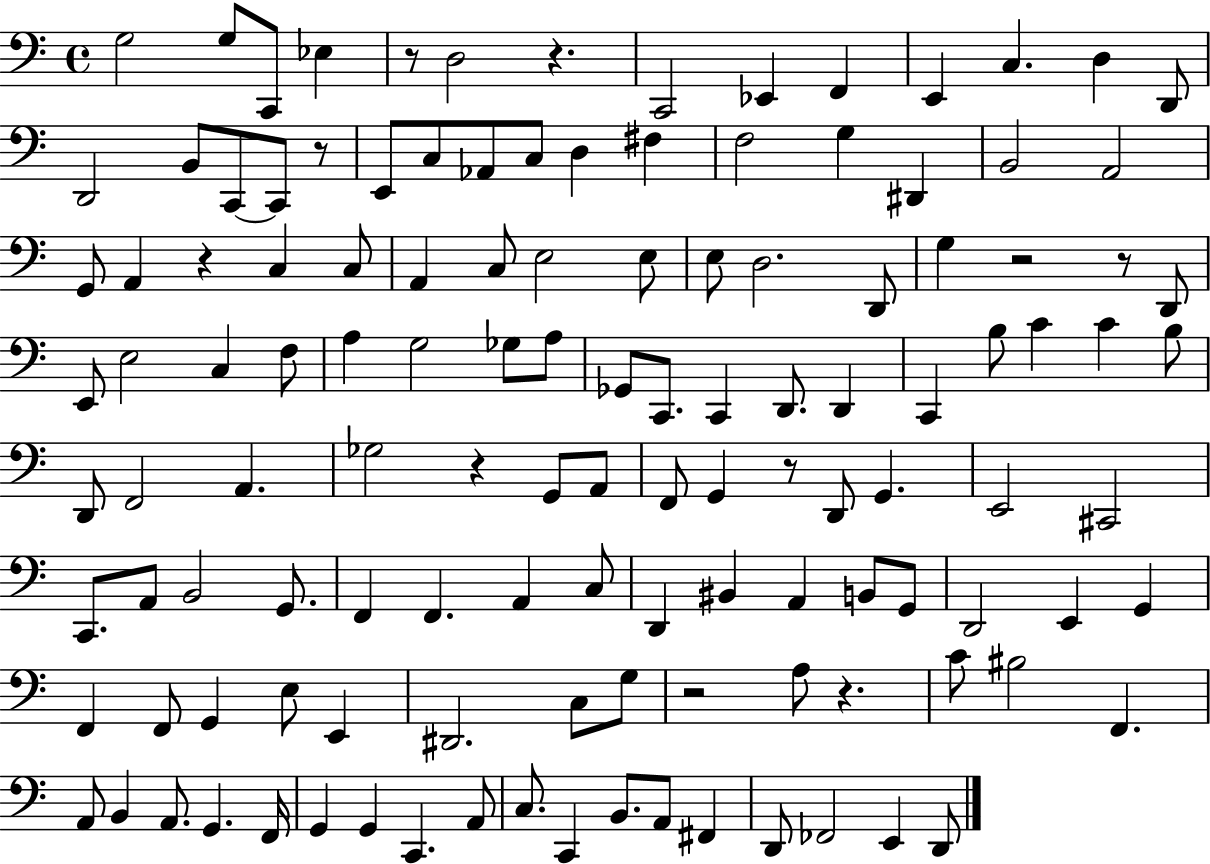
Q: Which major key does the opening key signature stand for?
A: C major